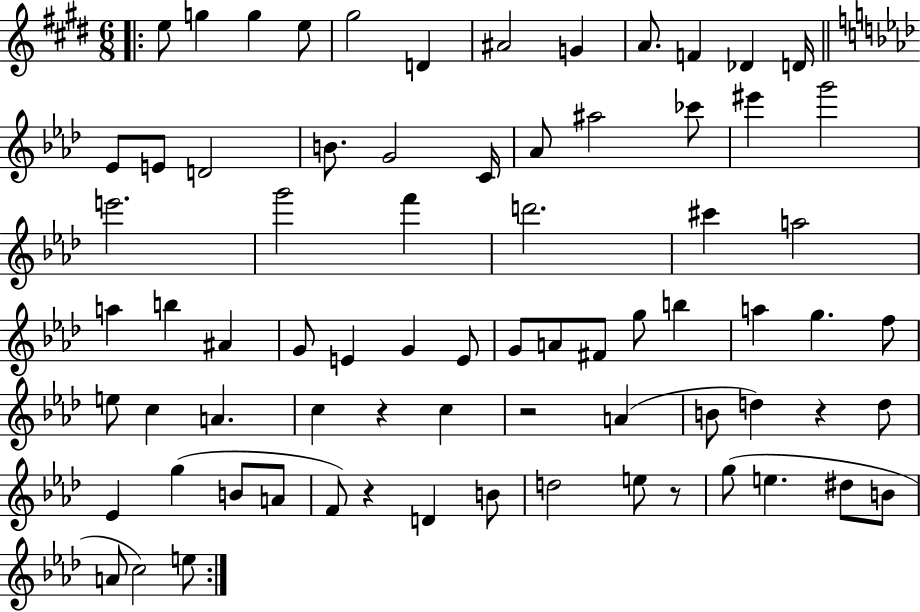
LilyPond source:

{
  \clef treble
  \numericTimeSignature
  \time 6/8
  \key e \major
  \repeat volta 2 { \bar ".|:" e''8 g''4 g''4 e''8 | gis''2 d'4 | ais'2 g'4 | a'8. f'4 des'4 d'16 | \break \bar "||" \break \key aes \major ees'8 e'8 d'2 | b'8. g'2 c'16 | aes'8 ais''2 ces'''8 | eis'''4 g'''2 | \break e'''2. | g'''2 f'''4 | d'''2. | cis'''4 a''2 | \break a''4 b''4 ais'4 | g'8 e'4 g'4 e'8 | g'8 a'8 fis'8 g''8 b''4 | a''4 g''4. f''8 | \break e''8 c''4 a'4. | c''4 r4 c''4 | r2 a'4( | b'8 d''4) r4 d''8 | \break ees'4 g''4( b'8 a'8 | f'8) r4 d'4 b'8 | d''2 e''8 r8 | g''8( e''4. dis''8 b'8 | \break a'8 c''2) e''8 | }
}